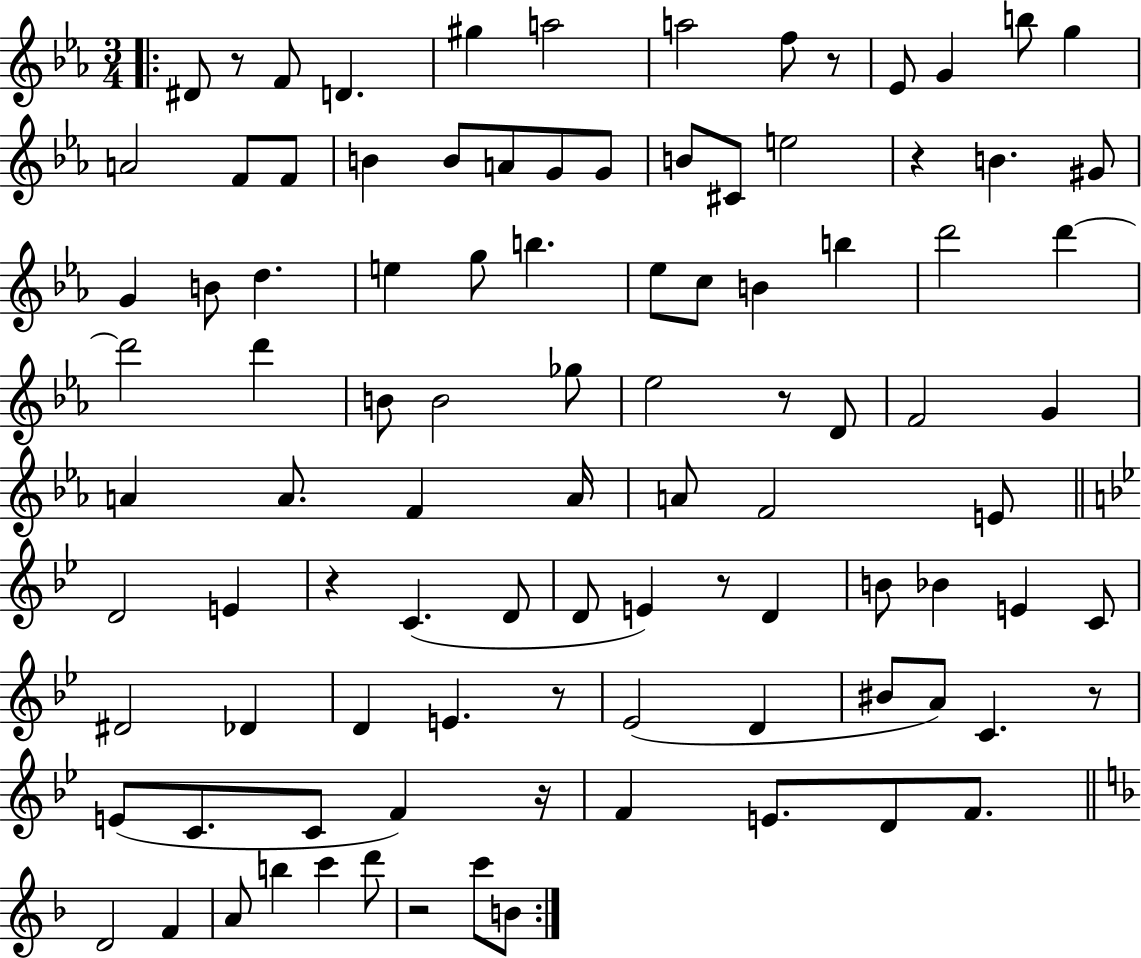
X:1
T:
M:3/4
L:1/8
K:Eb
|: ^D z F =D3 | ^g2 =a4 | =a4 f z | E G2 =b g2 |
=A4 F F | =B2 =B =A G G | =B ^C =e4 | z2 =B3 ^G |
G2 =B d3 | =e2 g =b3 | e c =B2 =b2 | d'4 d'2- |
d'4 d'2 | =B =B4 _g | e4 z D | F4 G2 |
=A2 =A3/2 F2 =A/2 | =A F4 =E ||
K:Bb
D4 =E2 | z2 (C3 D | D =E2) z D2 | =B _B2 =E2 C |
^D4 _D2 | D2 =E3 z | (E4 D2 | ^B A) C3 z |
(=E C3/2 C F2) z/2 | F2 =E3/2 D F3/2 ||
K:F
D4 F2 | A =b2 c'2 d' | z4 c' =B :|